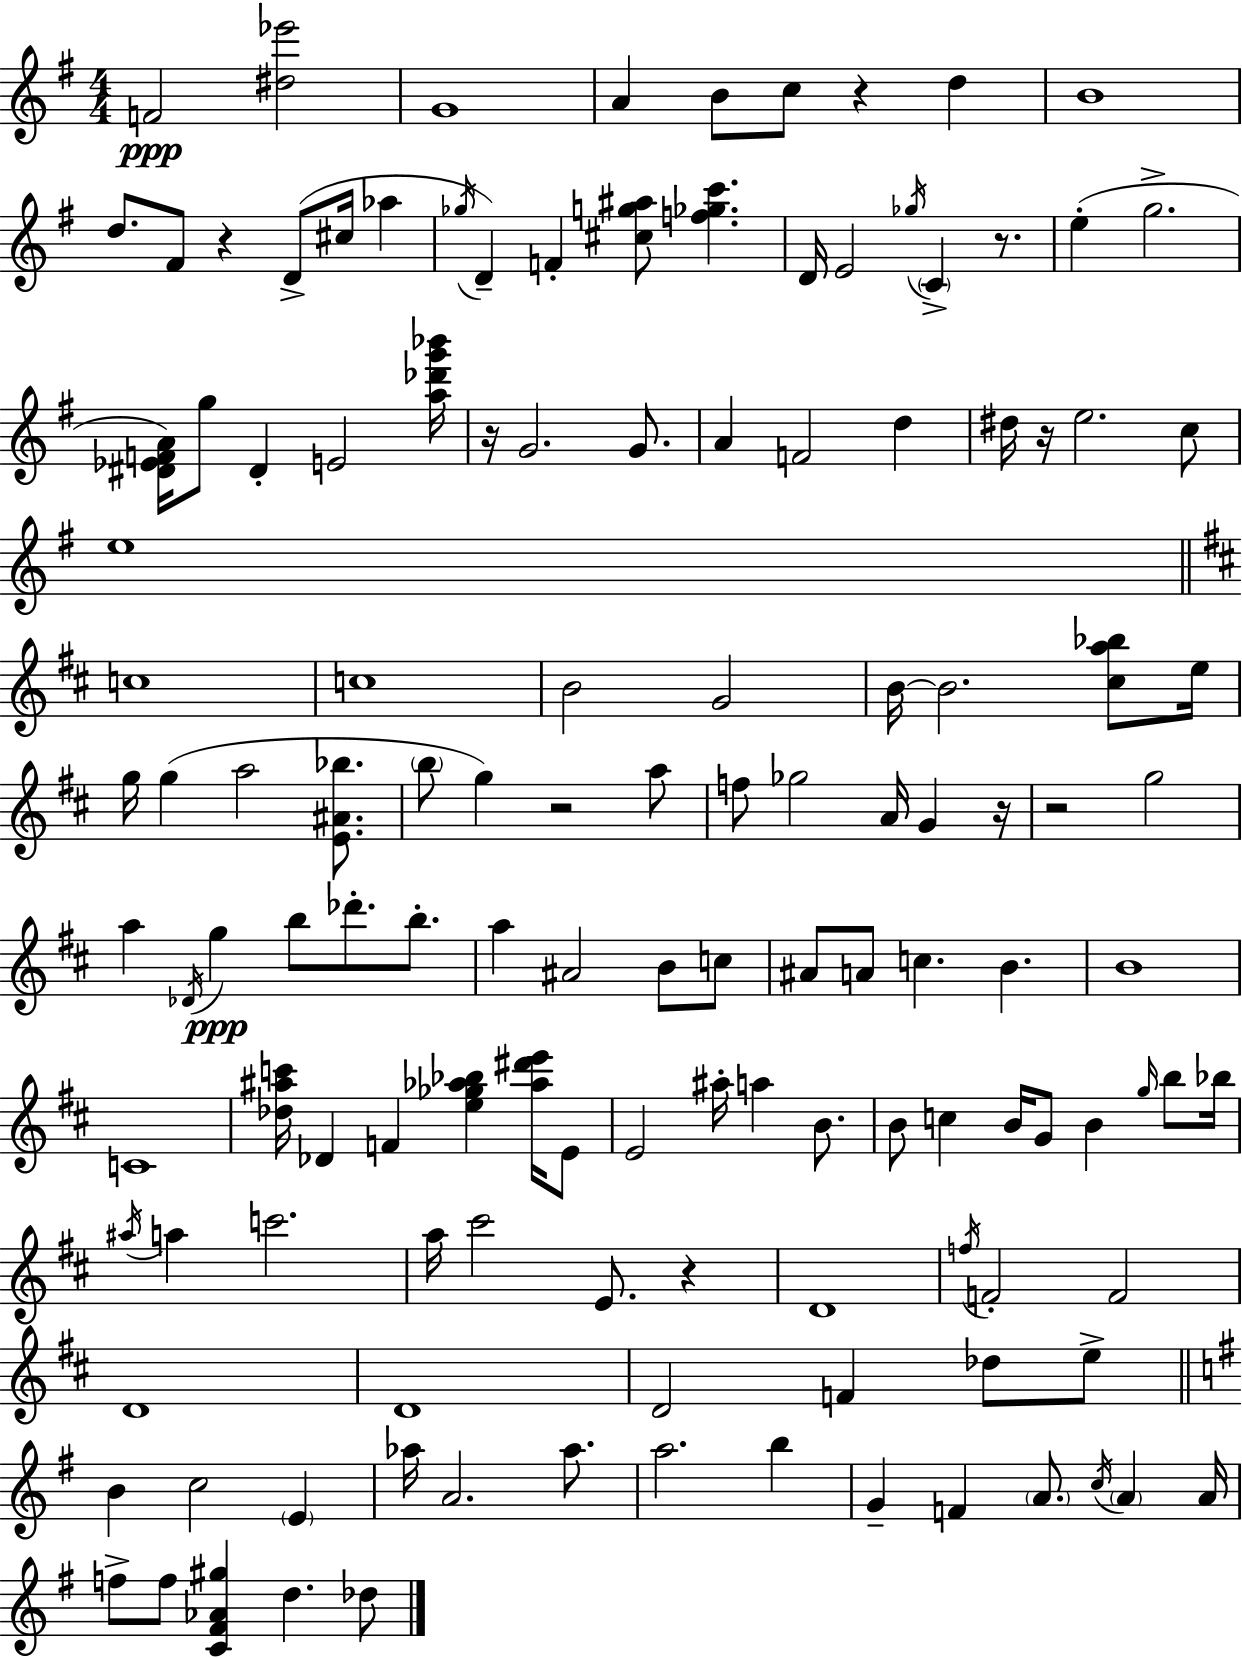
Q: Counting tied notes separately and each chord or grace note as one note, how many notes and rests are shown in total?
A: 136